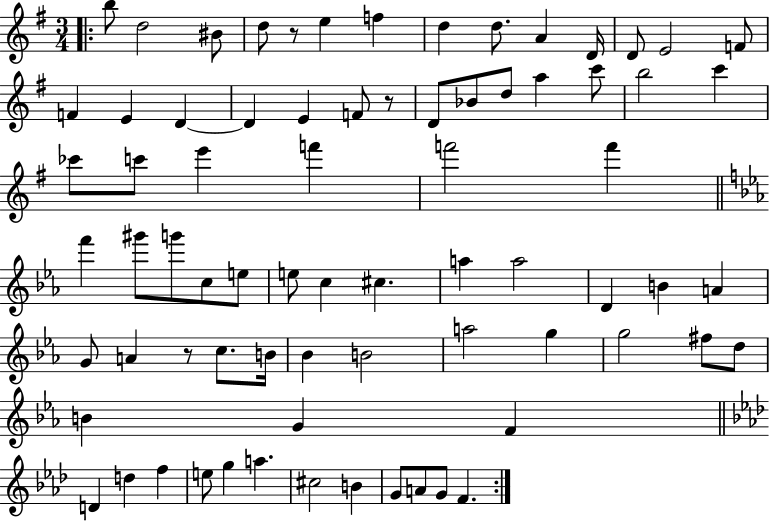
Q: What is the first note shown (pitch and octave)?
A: B5